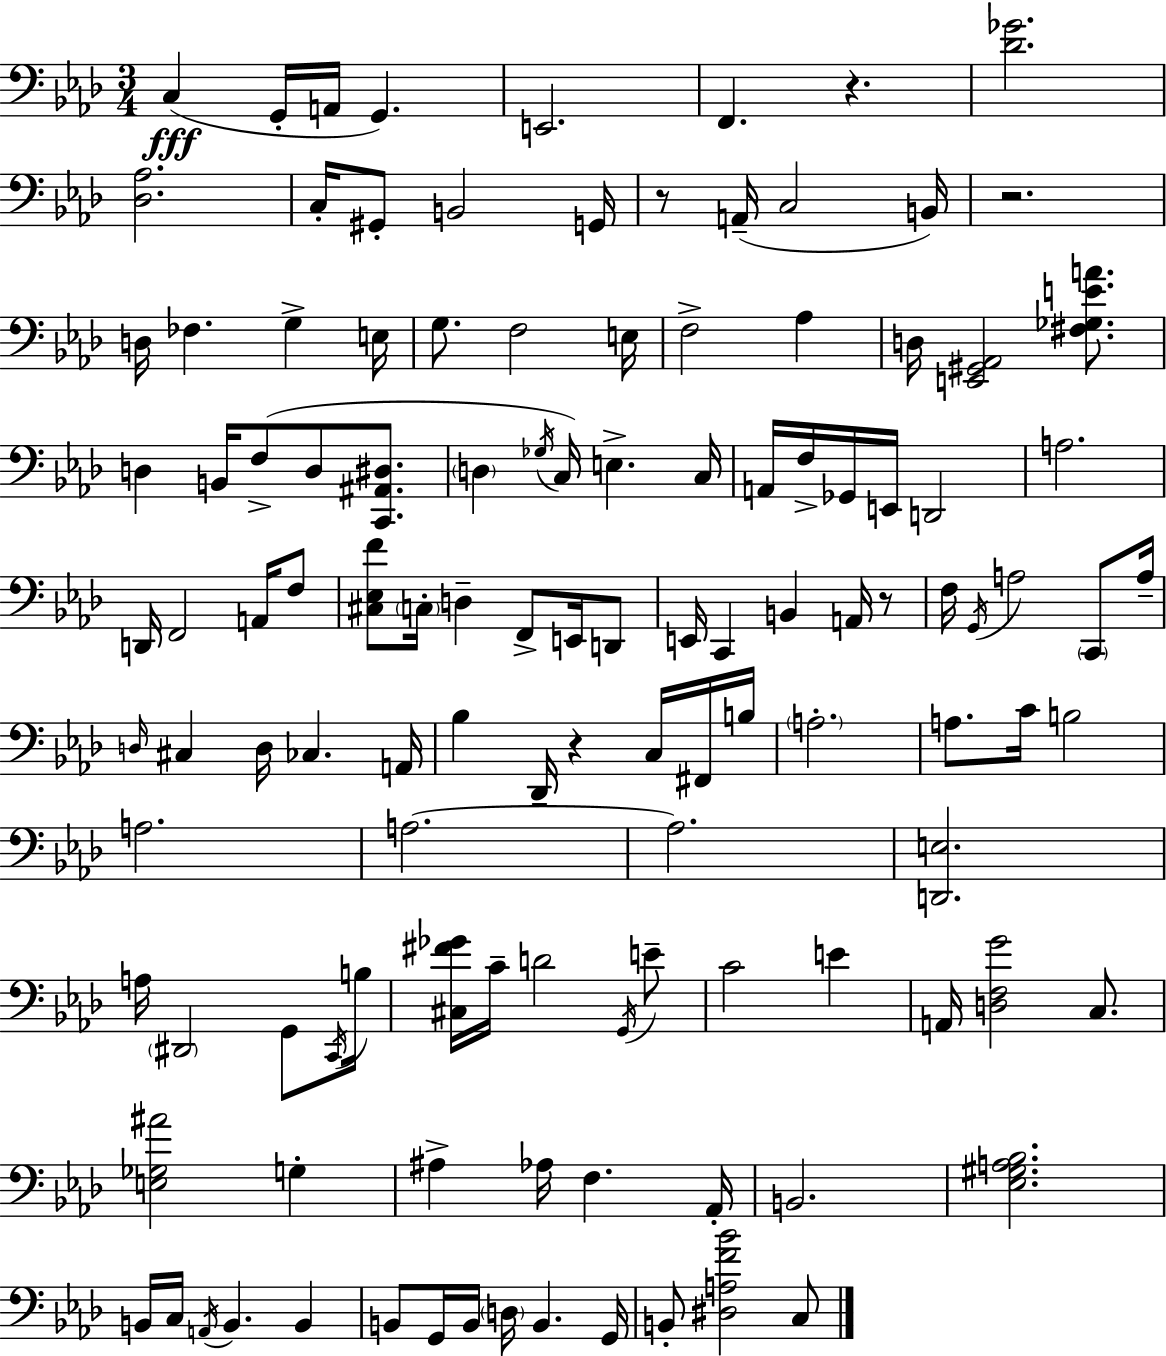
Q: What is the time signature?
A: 3/4